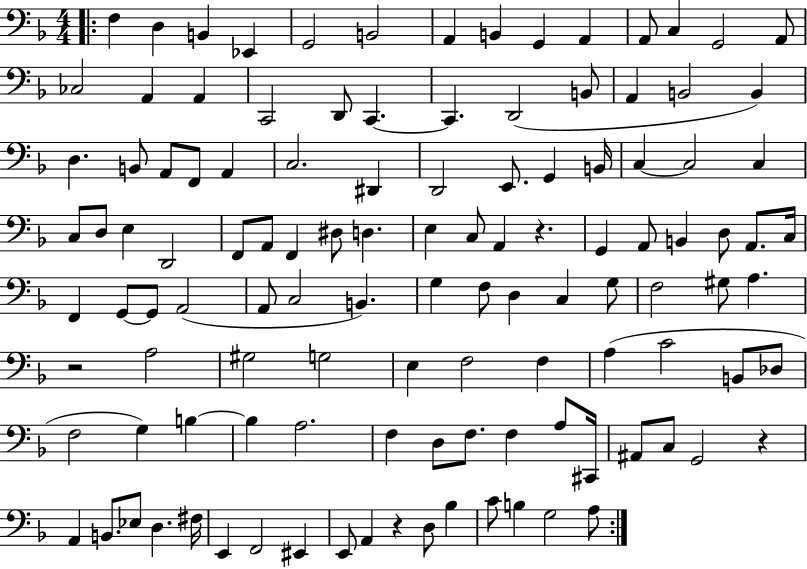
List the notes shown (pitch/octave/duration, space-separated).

F3/q D3/q B2/q Eb2/q G2/h B2/h A2/q B2/q G2/q A2/q A2/e C3/q G2/h A2/e Cb3/h A2/q A2/q C2/h D2/e C2/q. C2/q. D2/h B2/e A2/q B2/h B2/q D3/q. B2/e A2/e F2/e A2/q C3/h. D#2/q D2/h E2/e. G2/q B2/s C3/q C3/h C3/q C3/e D3/e E3/q D2/h F2/e A2/e F2/q D#3/e D3/q. E3/q C3/e A2/q R/q. G2/q A2/e B2/q D3/e A2/e. C3/s F2/q G2/e G2/e A2/h A2/e C3/h B2/q. G3/q F3/e D3/q C3/q G3/e F3/h G#3/e A3/q. R/h A3/h G#3/h G3/h E3/q F3/h F3/q A3/q C4/h B2/e Db3/e F3/h G3/q B3/q B3/q A3/h. F3/q D3/e F3/e. F3/q A3/e C#2/s A#2/e C3/e G2/h R/q A2/q B2/e. Eb3/e D3/q. F#3/s E2/q F2/h E#2/q E2/e A2/q R/q D3/e Bb3/q C4/e B3/q G3/h A3/e